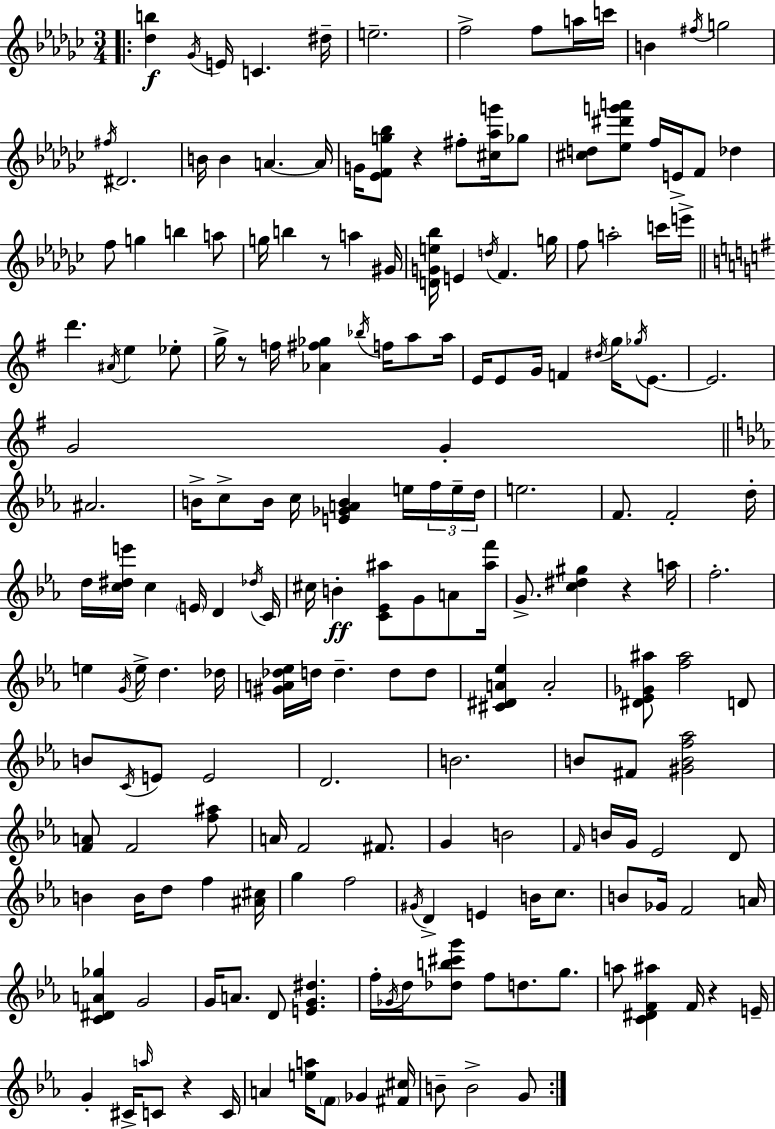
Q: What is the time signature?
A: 3/4